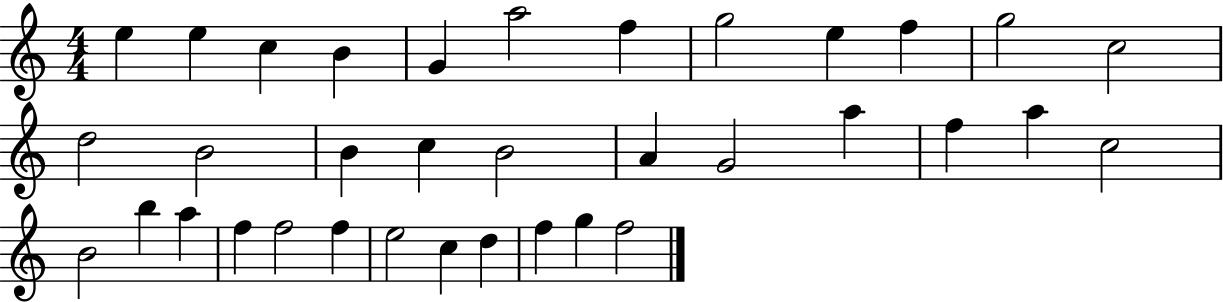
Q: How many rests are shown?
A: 0